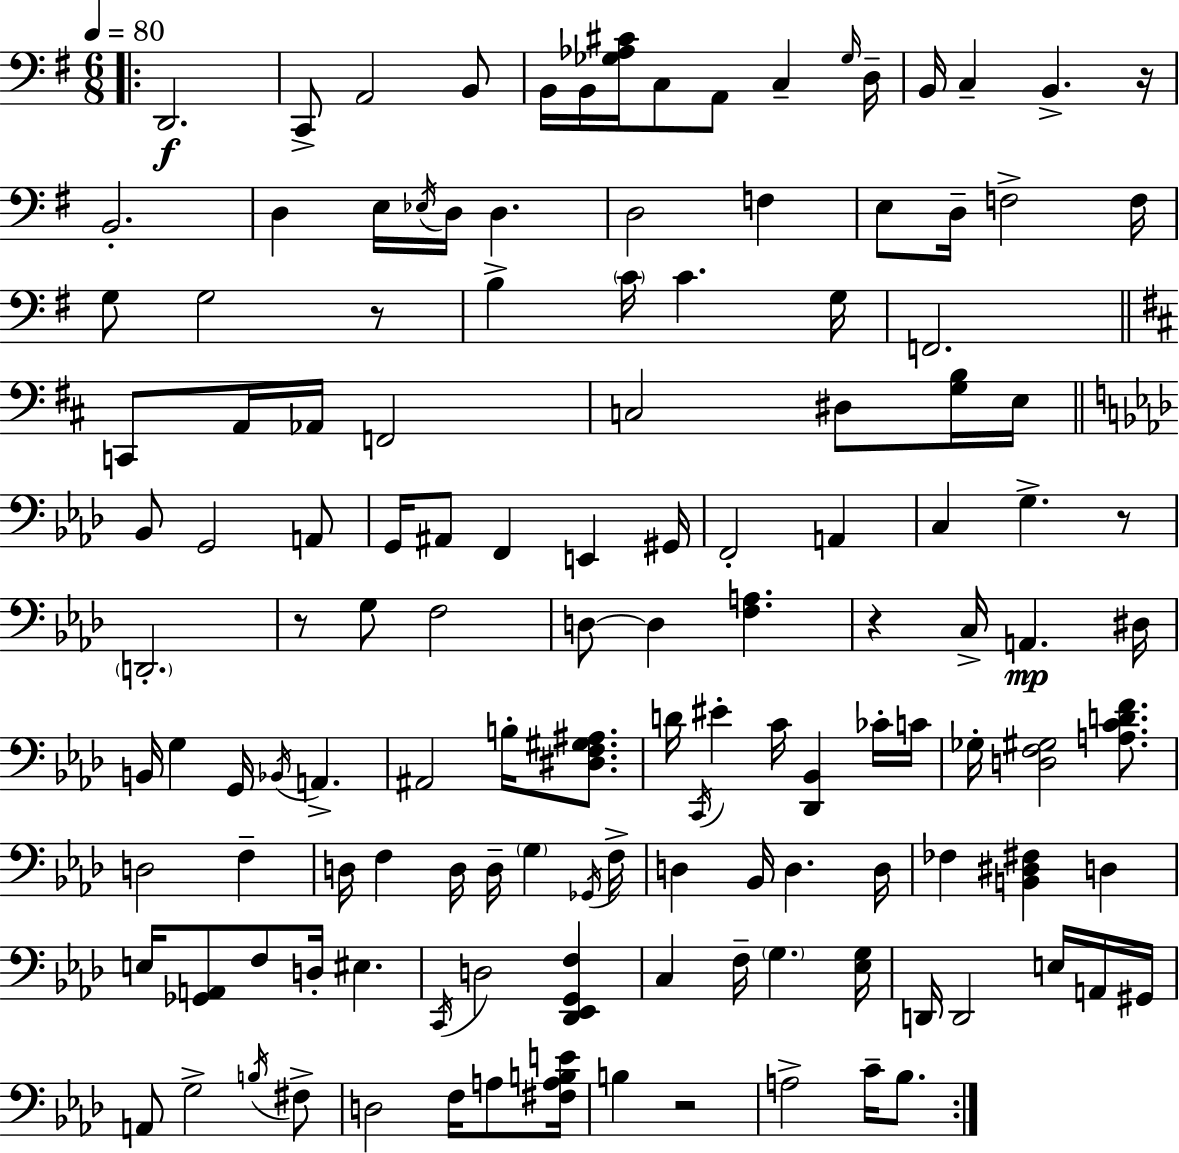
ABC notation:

X:1
T:
M:6/8
L:1/8
Q:1/4=80
K:G clef=bass
|: !f!D,,6 | !accent!C,, A,,4 B,, | B,,/2 B,,/2 [_G,_A,^C]/2 =C, =A,, !tenuto!=C,2 {_G,/2} !tenuto!D,/2 | B,,/2 !tenuto!C,2 !accent!B,,3 z/2 |
.B,,6 | D,2 E,/2 {/_E,/2} D,/2 D,3 | D,4 =F,2 | E, !tenuto!D,/2 !accent!=F,4 =F,/2 |
G, G,4 z | !accent!B,2 C/2 C3 G,/2 | =F,,6 ||
K:Bm clef=bass
=C,, A,,/2 _A,,/2 =F,,4 | =C,4 ^D, [G,B,]/2 E,/2 ||
K:Fm clef=bass
B,, G,,4 =A,, | G,,/2 ^A,, F,,2 =E,,2 ^G,,/2 | .F,,4 =A,,2 | C,2 !accent!G,3 z |
.=D,,6 | z G, F,4 | =D,- =D,2 [F,=A,]3 | z2 !accent!C,/2 !mp!=A,,3 ^D,/2 |
=B,,/2 G,2 G,,/2 {/_B,,/2} !accent!=A,,3 | ^A,,4 .=B,/2 [^D,F,^G,^A,]3/2 | =D/2 {/C,,/2} .^E2 C/2 [_D,,B,,]2 ._C/2 =C/2 | ._G,/2 [=D,F,^G,]4 [=A,C=DF]3/2 |
=D,4 !tenuto!F,2 | =D,/2 F,2 =D,/2 !tenuto!=D,/2 G,2 {/_G,,/2} !accent!F,/2 | =D,2 B,,/2 =D,3 =D,/2 | _F,2 [=B,,^D,^F,]2 =D,2 |
=E,/2 [_G,,=A,,] F, .=D,/2 ^E,3 | {/C,,/2} =D,4 [_D,,E,,G,,F,]2 | C,2 !tenuto!F,/2 G,3 [E,G,]/2 | =D,,/2 =D,,4 =E,/2 =A,,/2 ^G,,/2 |
=A,, !accent!G,4 {/=B,/2} !accent!^F, | =D,4 F,/2 =A, [^F,=A,=B,=E]/2 | =B,2 z4 | !accent!=A,4 !tenuto!C/2 B,3/2 :|